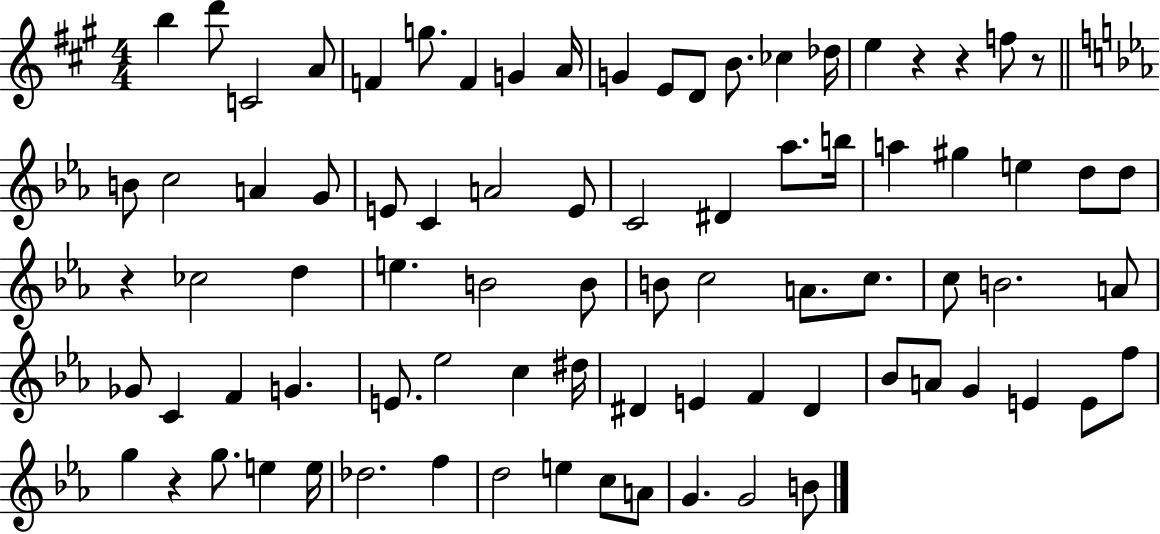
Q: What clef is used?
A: treble